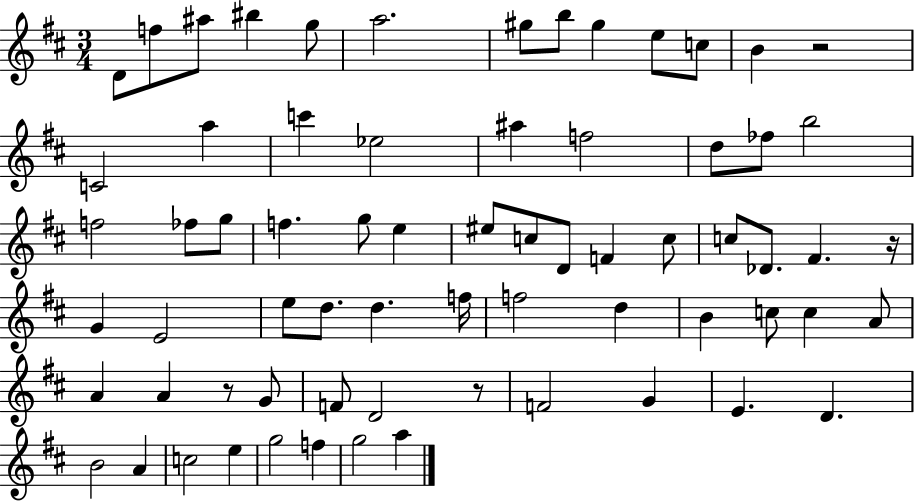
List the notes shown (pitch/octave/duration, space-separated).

D4/e F5/e A#5/e B#5/q G5/e A5/h. G#5/e B5/e G#5/q E5/e C5/e B4/q R/h C4/h A5/q C6/q Eb5/h A#5/q F5/h D5/e Fb5/e B5/h F5/h Fb5/e G5/e F5/q. G5/e E5/q E#5/e C5/e D4/e F4/q C5/e C5/e Db4/e. F#4/q. R/s G4/q E4/h E5/e D5/e. D5/q. F5/s F5/h D5/q B4/q C5/e C5/q A4/e A4/q A4/q R/e G4/e F4/e D4/h R/e F4/h G4/q E4/q. D4/q. B4/h A4/q C5/h E5/q G5/h F5/q G5/h A5/q